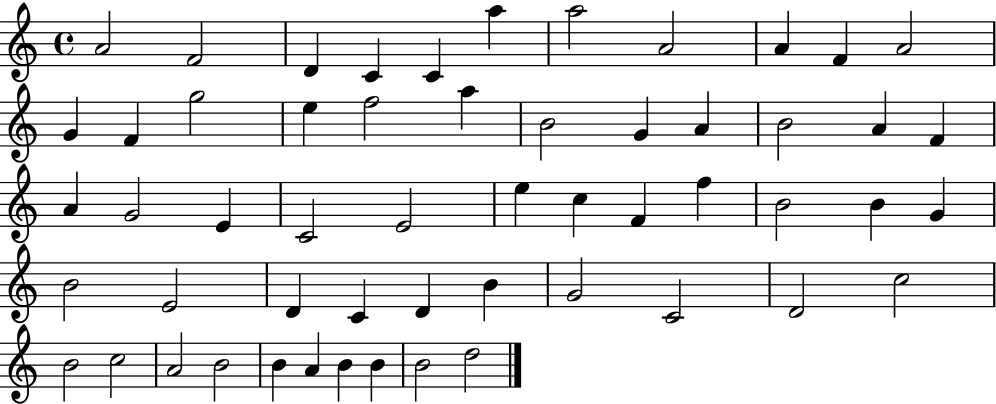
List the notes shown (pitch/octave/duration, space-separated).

A4/h F4/h D4/q C4/q C4/q A5/q A5/h A4/h A4/q F4/q A4/h G4/q F4/q G5/h E5/q F5/h A5/q B4/h G4/q A4/q B4/h A4/q F4/q A4/q G4/h E4/q C4/h E4/h E5/q C5/q F4/q F5/q B4/h B4/q G4/q B4/h E4/h D4/q C4/q D4/q B4/q G4/h C4/h D4/h C5/h B4/h C5/h A4/h B4/h B4/q A4/q B4/q B4/q B4/h D5/h